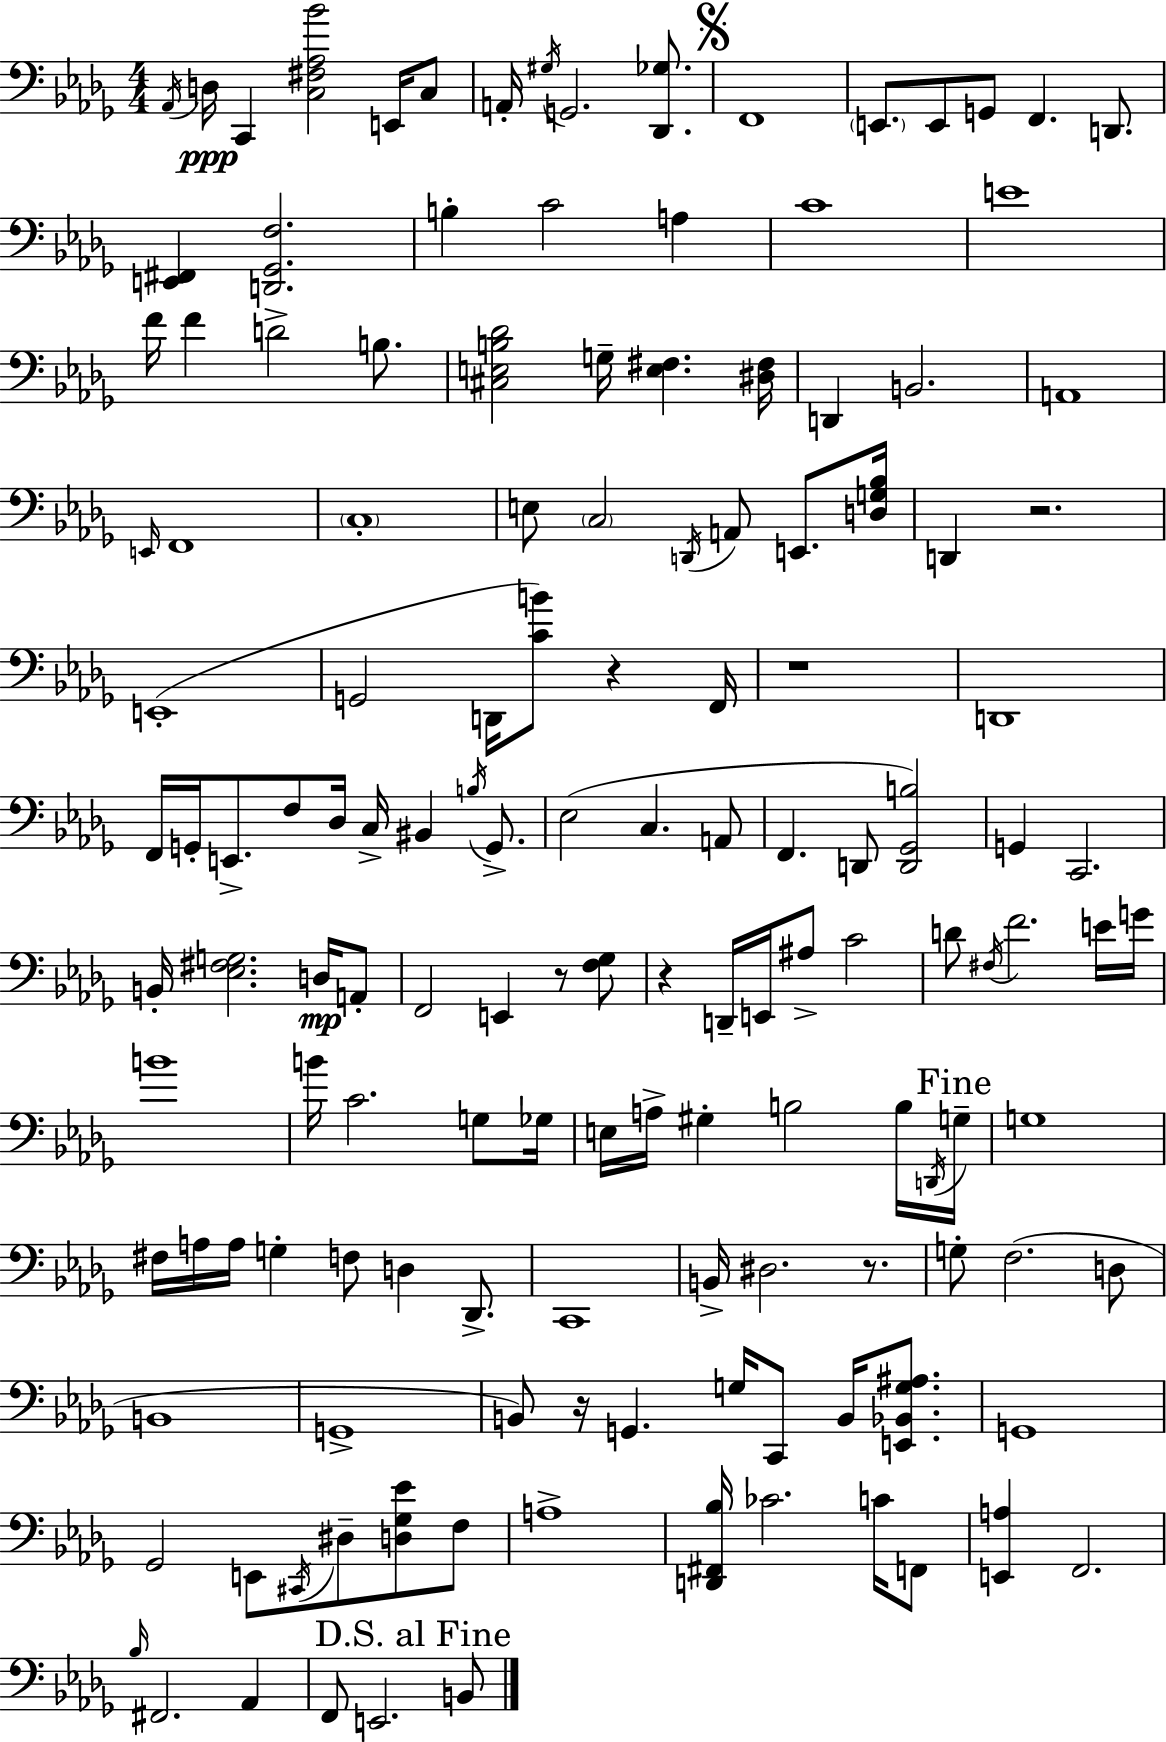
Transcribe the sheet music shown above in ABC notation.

X:1
T:
M:4/4
L:1/8
K:Bbm clef=bass
{/A,,/2} !ppp!=D,/2 C,,2 [C,^F,A,B]4 =E,,/2 C, | .=A,,/2 {/^G,/2} =G,,6 [D,,_G,]3/2 !segno!| F,,8 | =E,,3/2 =E,, =G,, F,,3 =D,,3/2 |
[=E,,^F,,]2 [=D,,G,,=F,]6 | .=B,2 C4 =A,2 | C8 | =E8 |
F/2 F2 !accent!=D4 =B,3/2 | [^C,=E,=B,D]4 !tenuto!=G,/2 [=E,^F,]3 [^D,^F,]/2 | =D,,2 =B,,6 | =A,,8 |
{=E,,/2} F,,8 | .C,8 | =E, C,4 {/=D,,/2} =A,, =E,,3/2 [=D,=G,B,]/2 | =D,,2 z6 |
(.=E,,8 | =G,,4 =D,,/2 [C=B]) z2 F,,/2 | z8 | =D,,8 |
F,,/2 .=G,,/2 !accent!=E,,3/2 F, D,/2 !accent!C,/2 ^B,,2 {/=B,/2} !accent!=G,,3/2 | (E,4 C,3 =A,, | F,,3 =D,, [=D,,G,,=B,]4) | =G,,2 C,,6 |
.=B,,/2 [E,^F,=G,]6 !mp!=D,/2 .=A,, | F,,4 =E,,2 z [F,G,] | z2 !tenuto!=D,,/2 =E,,/2 !accent!^A, C4 | =D {/^F,/2} =F6 =E/2 =G/2 |
=B8 | =B/2 C6 =G, _G,/2 | =E,/2 !accent!=A,/2 .^G,2 =B,4 =B,/2 {/=D,,/2} !tenuto!=G,/2 "^Fine"| =G,8 |
^F,/2 =A,/2 =A,/2 .=G,2 =F, =D,2 !accent!_D,,3/2 | C,,8 | !accent!=B,,/2 ^D,6 z3/2 | .=G, (F,6 =D, |
=B,,8 | !accent!=G,,8 | =B,,) z/2 =G,,3 =G,/2 C,, =B,,/2 [=E,,_B,,=G,^A,]3/2 | =G,,8 |
G,,4 =E,, {/^C,,/2} !tenuto!^D, [=D,G,_E] F, | !accent!=A,8 | [=D,,^F,,B,]/2 _C6 =C/2 =F,, | [=E,,=A,]2 F,,6 |
{B,/2} ^F,,6 A,,2 | F,, =E,,6 =B,, "^D.S. al Fine"|]